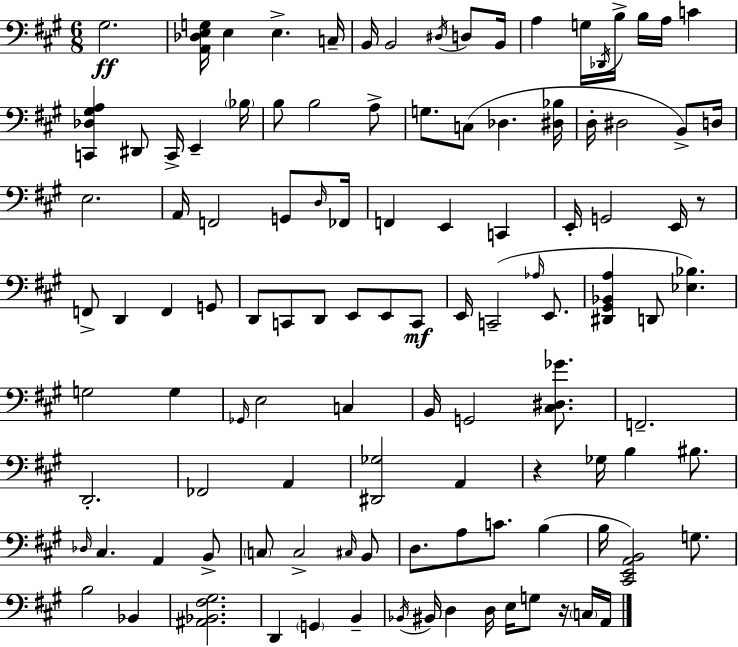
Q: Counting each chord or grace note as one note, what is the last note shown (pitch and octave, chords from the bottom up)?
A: A2